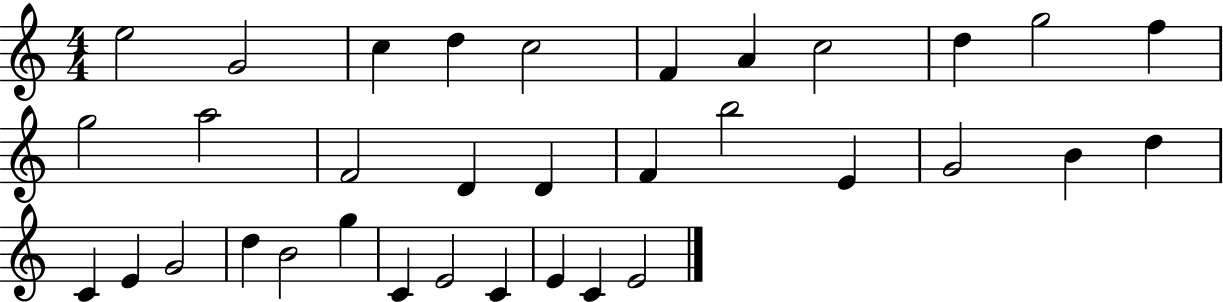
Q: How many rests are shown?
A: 0